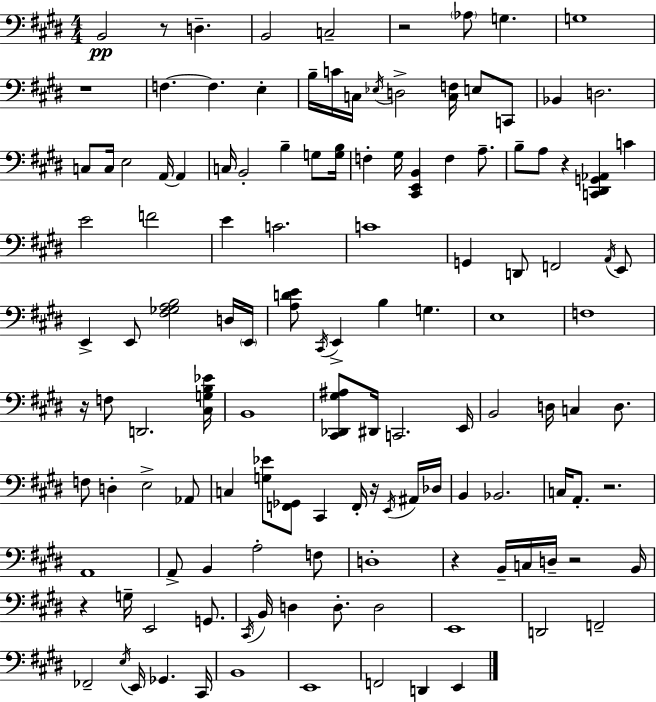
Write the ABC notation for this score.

X:1
T:
M:4/4
L:1/8
K:E clef=bass
!pp!B,,4 z !tenuto!=D,3 | B,,4 !tenuto!=C,4 | z4 _A, =G,3 | =G,8 |
z8 | =F,3- =F,3 .E,2 | !tenuto!B,/2 =C/2 =C,/2 {/_E,/2} !accent!=D,4 [=C,=F,]/2 =E, =C,, | _B,,2 =D,6 |
=C, =C,/2 E,4 A,,/2- A,,2 | =C,/2 .B,,4 !tenuto!B,2 =G, [=G,B,]/2 | .=F,2 G,/2 [C,,E,,B,,]2 =F,2 !tenuto!A,3/2 | !tenuto!B, A, z2 [=C,,D,,=G,,_A,,]2 =C2 |
E4 =F4 | E2 =C6 | =C8 | =G,,2 =D,, =F,,4 {/A,,/2} E,, |
!accent!E,,2 E,, [F,_G,A,B,]4 =D,/2 E,,/2 | [A,=DE] {/C,,/2} !accent!E,,2 B,2 =G,3 | E,8 | =F,8 |
z/2 =F, =D,,6 [C,=G,B,_E]/2 | B,,8 | [C,,_D,,G,^A,] ^D,,/2 =C,,6 E,,/2 | B,,4 =D,/2 =C,2 =D,3/2 |
=F, .=D,2 !accent!E,4 _A,, | =C,2 [=G,_E] [=F,,_G,,] ^C,,2 .=F,,/2 z/2 {/=E,,/2} ^A,,/2 _D,/2 | B,,2 _B,,6 | =C,/2 .A,,3/2 z6 |
A,,8 | !accent!A,, B,,2 .A,4 =F, | .=D,8 | z2 !tenuto!B,,/2 =C,/2 !tenuto!=D,/2 z4 B,,/2 |
z2 !tenuto!=G,/2 E,,4 =G,,3/2 | {/C,,/2} B,,/2 =D,2 .=D,3/2 =D,4 | E,,8 | =D,,4 !tenuto!=F,,4 |
!tenuto!_F,,4 {/E,/2} E,,/2 _G,,3 C,,/2 | B,,8 | E,,8 | =F,,4 =D,,2 E,,2 |]